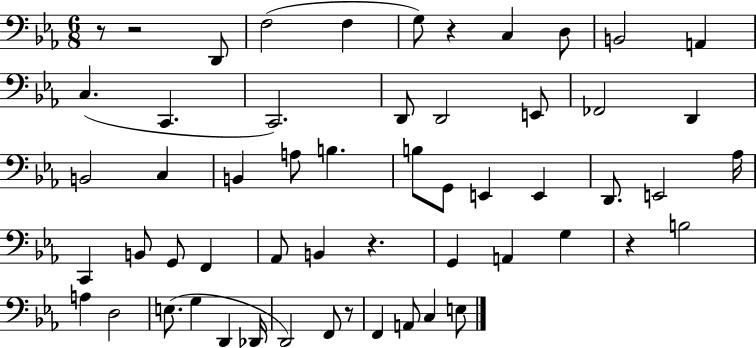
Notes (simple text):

R/e R/h D2/e F3/h F3/q G3/e R/q C3/q D3/e B2/h A2/q C3/q. C2/q. C2/h. D2/e D2/h E2/e Fb2/h D2/q B2/h C3/q B2/q A3/e B3/q. B3/e G2/e E2/q E2/q D2/e. E2/h Ab3/s C2/q B2/e G2/e F2/q Ab2/e B2/q R/q. G2/q A2/q G3/q R/q B3/h A3/q D3/h E3/e. G3/q D2/q Db2/s D2/h F2/e R/e F2/q A2/e C3/q E3/e